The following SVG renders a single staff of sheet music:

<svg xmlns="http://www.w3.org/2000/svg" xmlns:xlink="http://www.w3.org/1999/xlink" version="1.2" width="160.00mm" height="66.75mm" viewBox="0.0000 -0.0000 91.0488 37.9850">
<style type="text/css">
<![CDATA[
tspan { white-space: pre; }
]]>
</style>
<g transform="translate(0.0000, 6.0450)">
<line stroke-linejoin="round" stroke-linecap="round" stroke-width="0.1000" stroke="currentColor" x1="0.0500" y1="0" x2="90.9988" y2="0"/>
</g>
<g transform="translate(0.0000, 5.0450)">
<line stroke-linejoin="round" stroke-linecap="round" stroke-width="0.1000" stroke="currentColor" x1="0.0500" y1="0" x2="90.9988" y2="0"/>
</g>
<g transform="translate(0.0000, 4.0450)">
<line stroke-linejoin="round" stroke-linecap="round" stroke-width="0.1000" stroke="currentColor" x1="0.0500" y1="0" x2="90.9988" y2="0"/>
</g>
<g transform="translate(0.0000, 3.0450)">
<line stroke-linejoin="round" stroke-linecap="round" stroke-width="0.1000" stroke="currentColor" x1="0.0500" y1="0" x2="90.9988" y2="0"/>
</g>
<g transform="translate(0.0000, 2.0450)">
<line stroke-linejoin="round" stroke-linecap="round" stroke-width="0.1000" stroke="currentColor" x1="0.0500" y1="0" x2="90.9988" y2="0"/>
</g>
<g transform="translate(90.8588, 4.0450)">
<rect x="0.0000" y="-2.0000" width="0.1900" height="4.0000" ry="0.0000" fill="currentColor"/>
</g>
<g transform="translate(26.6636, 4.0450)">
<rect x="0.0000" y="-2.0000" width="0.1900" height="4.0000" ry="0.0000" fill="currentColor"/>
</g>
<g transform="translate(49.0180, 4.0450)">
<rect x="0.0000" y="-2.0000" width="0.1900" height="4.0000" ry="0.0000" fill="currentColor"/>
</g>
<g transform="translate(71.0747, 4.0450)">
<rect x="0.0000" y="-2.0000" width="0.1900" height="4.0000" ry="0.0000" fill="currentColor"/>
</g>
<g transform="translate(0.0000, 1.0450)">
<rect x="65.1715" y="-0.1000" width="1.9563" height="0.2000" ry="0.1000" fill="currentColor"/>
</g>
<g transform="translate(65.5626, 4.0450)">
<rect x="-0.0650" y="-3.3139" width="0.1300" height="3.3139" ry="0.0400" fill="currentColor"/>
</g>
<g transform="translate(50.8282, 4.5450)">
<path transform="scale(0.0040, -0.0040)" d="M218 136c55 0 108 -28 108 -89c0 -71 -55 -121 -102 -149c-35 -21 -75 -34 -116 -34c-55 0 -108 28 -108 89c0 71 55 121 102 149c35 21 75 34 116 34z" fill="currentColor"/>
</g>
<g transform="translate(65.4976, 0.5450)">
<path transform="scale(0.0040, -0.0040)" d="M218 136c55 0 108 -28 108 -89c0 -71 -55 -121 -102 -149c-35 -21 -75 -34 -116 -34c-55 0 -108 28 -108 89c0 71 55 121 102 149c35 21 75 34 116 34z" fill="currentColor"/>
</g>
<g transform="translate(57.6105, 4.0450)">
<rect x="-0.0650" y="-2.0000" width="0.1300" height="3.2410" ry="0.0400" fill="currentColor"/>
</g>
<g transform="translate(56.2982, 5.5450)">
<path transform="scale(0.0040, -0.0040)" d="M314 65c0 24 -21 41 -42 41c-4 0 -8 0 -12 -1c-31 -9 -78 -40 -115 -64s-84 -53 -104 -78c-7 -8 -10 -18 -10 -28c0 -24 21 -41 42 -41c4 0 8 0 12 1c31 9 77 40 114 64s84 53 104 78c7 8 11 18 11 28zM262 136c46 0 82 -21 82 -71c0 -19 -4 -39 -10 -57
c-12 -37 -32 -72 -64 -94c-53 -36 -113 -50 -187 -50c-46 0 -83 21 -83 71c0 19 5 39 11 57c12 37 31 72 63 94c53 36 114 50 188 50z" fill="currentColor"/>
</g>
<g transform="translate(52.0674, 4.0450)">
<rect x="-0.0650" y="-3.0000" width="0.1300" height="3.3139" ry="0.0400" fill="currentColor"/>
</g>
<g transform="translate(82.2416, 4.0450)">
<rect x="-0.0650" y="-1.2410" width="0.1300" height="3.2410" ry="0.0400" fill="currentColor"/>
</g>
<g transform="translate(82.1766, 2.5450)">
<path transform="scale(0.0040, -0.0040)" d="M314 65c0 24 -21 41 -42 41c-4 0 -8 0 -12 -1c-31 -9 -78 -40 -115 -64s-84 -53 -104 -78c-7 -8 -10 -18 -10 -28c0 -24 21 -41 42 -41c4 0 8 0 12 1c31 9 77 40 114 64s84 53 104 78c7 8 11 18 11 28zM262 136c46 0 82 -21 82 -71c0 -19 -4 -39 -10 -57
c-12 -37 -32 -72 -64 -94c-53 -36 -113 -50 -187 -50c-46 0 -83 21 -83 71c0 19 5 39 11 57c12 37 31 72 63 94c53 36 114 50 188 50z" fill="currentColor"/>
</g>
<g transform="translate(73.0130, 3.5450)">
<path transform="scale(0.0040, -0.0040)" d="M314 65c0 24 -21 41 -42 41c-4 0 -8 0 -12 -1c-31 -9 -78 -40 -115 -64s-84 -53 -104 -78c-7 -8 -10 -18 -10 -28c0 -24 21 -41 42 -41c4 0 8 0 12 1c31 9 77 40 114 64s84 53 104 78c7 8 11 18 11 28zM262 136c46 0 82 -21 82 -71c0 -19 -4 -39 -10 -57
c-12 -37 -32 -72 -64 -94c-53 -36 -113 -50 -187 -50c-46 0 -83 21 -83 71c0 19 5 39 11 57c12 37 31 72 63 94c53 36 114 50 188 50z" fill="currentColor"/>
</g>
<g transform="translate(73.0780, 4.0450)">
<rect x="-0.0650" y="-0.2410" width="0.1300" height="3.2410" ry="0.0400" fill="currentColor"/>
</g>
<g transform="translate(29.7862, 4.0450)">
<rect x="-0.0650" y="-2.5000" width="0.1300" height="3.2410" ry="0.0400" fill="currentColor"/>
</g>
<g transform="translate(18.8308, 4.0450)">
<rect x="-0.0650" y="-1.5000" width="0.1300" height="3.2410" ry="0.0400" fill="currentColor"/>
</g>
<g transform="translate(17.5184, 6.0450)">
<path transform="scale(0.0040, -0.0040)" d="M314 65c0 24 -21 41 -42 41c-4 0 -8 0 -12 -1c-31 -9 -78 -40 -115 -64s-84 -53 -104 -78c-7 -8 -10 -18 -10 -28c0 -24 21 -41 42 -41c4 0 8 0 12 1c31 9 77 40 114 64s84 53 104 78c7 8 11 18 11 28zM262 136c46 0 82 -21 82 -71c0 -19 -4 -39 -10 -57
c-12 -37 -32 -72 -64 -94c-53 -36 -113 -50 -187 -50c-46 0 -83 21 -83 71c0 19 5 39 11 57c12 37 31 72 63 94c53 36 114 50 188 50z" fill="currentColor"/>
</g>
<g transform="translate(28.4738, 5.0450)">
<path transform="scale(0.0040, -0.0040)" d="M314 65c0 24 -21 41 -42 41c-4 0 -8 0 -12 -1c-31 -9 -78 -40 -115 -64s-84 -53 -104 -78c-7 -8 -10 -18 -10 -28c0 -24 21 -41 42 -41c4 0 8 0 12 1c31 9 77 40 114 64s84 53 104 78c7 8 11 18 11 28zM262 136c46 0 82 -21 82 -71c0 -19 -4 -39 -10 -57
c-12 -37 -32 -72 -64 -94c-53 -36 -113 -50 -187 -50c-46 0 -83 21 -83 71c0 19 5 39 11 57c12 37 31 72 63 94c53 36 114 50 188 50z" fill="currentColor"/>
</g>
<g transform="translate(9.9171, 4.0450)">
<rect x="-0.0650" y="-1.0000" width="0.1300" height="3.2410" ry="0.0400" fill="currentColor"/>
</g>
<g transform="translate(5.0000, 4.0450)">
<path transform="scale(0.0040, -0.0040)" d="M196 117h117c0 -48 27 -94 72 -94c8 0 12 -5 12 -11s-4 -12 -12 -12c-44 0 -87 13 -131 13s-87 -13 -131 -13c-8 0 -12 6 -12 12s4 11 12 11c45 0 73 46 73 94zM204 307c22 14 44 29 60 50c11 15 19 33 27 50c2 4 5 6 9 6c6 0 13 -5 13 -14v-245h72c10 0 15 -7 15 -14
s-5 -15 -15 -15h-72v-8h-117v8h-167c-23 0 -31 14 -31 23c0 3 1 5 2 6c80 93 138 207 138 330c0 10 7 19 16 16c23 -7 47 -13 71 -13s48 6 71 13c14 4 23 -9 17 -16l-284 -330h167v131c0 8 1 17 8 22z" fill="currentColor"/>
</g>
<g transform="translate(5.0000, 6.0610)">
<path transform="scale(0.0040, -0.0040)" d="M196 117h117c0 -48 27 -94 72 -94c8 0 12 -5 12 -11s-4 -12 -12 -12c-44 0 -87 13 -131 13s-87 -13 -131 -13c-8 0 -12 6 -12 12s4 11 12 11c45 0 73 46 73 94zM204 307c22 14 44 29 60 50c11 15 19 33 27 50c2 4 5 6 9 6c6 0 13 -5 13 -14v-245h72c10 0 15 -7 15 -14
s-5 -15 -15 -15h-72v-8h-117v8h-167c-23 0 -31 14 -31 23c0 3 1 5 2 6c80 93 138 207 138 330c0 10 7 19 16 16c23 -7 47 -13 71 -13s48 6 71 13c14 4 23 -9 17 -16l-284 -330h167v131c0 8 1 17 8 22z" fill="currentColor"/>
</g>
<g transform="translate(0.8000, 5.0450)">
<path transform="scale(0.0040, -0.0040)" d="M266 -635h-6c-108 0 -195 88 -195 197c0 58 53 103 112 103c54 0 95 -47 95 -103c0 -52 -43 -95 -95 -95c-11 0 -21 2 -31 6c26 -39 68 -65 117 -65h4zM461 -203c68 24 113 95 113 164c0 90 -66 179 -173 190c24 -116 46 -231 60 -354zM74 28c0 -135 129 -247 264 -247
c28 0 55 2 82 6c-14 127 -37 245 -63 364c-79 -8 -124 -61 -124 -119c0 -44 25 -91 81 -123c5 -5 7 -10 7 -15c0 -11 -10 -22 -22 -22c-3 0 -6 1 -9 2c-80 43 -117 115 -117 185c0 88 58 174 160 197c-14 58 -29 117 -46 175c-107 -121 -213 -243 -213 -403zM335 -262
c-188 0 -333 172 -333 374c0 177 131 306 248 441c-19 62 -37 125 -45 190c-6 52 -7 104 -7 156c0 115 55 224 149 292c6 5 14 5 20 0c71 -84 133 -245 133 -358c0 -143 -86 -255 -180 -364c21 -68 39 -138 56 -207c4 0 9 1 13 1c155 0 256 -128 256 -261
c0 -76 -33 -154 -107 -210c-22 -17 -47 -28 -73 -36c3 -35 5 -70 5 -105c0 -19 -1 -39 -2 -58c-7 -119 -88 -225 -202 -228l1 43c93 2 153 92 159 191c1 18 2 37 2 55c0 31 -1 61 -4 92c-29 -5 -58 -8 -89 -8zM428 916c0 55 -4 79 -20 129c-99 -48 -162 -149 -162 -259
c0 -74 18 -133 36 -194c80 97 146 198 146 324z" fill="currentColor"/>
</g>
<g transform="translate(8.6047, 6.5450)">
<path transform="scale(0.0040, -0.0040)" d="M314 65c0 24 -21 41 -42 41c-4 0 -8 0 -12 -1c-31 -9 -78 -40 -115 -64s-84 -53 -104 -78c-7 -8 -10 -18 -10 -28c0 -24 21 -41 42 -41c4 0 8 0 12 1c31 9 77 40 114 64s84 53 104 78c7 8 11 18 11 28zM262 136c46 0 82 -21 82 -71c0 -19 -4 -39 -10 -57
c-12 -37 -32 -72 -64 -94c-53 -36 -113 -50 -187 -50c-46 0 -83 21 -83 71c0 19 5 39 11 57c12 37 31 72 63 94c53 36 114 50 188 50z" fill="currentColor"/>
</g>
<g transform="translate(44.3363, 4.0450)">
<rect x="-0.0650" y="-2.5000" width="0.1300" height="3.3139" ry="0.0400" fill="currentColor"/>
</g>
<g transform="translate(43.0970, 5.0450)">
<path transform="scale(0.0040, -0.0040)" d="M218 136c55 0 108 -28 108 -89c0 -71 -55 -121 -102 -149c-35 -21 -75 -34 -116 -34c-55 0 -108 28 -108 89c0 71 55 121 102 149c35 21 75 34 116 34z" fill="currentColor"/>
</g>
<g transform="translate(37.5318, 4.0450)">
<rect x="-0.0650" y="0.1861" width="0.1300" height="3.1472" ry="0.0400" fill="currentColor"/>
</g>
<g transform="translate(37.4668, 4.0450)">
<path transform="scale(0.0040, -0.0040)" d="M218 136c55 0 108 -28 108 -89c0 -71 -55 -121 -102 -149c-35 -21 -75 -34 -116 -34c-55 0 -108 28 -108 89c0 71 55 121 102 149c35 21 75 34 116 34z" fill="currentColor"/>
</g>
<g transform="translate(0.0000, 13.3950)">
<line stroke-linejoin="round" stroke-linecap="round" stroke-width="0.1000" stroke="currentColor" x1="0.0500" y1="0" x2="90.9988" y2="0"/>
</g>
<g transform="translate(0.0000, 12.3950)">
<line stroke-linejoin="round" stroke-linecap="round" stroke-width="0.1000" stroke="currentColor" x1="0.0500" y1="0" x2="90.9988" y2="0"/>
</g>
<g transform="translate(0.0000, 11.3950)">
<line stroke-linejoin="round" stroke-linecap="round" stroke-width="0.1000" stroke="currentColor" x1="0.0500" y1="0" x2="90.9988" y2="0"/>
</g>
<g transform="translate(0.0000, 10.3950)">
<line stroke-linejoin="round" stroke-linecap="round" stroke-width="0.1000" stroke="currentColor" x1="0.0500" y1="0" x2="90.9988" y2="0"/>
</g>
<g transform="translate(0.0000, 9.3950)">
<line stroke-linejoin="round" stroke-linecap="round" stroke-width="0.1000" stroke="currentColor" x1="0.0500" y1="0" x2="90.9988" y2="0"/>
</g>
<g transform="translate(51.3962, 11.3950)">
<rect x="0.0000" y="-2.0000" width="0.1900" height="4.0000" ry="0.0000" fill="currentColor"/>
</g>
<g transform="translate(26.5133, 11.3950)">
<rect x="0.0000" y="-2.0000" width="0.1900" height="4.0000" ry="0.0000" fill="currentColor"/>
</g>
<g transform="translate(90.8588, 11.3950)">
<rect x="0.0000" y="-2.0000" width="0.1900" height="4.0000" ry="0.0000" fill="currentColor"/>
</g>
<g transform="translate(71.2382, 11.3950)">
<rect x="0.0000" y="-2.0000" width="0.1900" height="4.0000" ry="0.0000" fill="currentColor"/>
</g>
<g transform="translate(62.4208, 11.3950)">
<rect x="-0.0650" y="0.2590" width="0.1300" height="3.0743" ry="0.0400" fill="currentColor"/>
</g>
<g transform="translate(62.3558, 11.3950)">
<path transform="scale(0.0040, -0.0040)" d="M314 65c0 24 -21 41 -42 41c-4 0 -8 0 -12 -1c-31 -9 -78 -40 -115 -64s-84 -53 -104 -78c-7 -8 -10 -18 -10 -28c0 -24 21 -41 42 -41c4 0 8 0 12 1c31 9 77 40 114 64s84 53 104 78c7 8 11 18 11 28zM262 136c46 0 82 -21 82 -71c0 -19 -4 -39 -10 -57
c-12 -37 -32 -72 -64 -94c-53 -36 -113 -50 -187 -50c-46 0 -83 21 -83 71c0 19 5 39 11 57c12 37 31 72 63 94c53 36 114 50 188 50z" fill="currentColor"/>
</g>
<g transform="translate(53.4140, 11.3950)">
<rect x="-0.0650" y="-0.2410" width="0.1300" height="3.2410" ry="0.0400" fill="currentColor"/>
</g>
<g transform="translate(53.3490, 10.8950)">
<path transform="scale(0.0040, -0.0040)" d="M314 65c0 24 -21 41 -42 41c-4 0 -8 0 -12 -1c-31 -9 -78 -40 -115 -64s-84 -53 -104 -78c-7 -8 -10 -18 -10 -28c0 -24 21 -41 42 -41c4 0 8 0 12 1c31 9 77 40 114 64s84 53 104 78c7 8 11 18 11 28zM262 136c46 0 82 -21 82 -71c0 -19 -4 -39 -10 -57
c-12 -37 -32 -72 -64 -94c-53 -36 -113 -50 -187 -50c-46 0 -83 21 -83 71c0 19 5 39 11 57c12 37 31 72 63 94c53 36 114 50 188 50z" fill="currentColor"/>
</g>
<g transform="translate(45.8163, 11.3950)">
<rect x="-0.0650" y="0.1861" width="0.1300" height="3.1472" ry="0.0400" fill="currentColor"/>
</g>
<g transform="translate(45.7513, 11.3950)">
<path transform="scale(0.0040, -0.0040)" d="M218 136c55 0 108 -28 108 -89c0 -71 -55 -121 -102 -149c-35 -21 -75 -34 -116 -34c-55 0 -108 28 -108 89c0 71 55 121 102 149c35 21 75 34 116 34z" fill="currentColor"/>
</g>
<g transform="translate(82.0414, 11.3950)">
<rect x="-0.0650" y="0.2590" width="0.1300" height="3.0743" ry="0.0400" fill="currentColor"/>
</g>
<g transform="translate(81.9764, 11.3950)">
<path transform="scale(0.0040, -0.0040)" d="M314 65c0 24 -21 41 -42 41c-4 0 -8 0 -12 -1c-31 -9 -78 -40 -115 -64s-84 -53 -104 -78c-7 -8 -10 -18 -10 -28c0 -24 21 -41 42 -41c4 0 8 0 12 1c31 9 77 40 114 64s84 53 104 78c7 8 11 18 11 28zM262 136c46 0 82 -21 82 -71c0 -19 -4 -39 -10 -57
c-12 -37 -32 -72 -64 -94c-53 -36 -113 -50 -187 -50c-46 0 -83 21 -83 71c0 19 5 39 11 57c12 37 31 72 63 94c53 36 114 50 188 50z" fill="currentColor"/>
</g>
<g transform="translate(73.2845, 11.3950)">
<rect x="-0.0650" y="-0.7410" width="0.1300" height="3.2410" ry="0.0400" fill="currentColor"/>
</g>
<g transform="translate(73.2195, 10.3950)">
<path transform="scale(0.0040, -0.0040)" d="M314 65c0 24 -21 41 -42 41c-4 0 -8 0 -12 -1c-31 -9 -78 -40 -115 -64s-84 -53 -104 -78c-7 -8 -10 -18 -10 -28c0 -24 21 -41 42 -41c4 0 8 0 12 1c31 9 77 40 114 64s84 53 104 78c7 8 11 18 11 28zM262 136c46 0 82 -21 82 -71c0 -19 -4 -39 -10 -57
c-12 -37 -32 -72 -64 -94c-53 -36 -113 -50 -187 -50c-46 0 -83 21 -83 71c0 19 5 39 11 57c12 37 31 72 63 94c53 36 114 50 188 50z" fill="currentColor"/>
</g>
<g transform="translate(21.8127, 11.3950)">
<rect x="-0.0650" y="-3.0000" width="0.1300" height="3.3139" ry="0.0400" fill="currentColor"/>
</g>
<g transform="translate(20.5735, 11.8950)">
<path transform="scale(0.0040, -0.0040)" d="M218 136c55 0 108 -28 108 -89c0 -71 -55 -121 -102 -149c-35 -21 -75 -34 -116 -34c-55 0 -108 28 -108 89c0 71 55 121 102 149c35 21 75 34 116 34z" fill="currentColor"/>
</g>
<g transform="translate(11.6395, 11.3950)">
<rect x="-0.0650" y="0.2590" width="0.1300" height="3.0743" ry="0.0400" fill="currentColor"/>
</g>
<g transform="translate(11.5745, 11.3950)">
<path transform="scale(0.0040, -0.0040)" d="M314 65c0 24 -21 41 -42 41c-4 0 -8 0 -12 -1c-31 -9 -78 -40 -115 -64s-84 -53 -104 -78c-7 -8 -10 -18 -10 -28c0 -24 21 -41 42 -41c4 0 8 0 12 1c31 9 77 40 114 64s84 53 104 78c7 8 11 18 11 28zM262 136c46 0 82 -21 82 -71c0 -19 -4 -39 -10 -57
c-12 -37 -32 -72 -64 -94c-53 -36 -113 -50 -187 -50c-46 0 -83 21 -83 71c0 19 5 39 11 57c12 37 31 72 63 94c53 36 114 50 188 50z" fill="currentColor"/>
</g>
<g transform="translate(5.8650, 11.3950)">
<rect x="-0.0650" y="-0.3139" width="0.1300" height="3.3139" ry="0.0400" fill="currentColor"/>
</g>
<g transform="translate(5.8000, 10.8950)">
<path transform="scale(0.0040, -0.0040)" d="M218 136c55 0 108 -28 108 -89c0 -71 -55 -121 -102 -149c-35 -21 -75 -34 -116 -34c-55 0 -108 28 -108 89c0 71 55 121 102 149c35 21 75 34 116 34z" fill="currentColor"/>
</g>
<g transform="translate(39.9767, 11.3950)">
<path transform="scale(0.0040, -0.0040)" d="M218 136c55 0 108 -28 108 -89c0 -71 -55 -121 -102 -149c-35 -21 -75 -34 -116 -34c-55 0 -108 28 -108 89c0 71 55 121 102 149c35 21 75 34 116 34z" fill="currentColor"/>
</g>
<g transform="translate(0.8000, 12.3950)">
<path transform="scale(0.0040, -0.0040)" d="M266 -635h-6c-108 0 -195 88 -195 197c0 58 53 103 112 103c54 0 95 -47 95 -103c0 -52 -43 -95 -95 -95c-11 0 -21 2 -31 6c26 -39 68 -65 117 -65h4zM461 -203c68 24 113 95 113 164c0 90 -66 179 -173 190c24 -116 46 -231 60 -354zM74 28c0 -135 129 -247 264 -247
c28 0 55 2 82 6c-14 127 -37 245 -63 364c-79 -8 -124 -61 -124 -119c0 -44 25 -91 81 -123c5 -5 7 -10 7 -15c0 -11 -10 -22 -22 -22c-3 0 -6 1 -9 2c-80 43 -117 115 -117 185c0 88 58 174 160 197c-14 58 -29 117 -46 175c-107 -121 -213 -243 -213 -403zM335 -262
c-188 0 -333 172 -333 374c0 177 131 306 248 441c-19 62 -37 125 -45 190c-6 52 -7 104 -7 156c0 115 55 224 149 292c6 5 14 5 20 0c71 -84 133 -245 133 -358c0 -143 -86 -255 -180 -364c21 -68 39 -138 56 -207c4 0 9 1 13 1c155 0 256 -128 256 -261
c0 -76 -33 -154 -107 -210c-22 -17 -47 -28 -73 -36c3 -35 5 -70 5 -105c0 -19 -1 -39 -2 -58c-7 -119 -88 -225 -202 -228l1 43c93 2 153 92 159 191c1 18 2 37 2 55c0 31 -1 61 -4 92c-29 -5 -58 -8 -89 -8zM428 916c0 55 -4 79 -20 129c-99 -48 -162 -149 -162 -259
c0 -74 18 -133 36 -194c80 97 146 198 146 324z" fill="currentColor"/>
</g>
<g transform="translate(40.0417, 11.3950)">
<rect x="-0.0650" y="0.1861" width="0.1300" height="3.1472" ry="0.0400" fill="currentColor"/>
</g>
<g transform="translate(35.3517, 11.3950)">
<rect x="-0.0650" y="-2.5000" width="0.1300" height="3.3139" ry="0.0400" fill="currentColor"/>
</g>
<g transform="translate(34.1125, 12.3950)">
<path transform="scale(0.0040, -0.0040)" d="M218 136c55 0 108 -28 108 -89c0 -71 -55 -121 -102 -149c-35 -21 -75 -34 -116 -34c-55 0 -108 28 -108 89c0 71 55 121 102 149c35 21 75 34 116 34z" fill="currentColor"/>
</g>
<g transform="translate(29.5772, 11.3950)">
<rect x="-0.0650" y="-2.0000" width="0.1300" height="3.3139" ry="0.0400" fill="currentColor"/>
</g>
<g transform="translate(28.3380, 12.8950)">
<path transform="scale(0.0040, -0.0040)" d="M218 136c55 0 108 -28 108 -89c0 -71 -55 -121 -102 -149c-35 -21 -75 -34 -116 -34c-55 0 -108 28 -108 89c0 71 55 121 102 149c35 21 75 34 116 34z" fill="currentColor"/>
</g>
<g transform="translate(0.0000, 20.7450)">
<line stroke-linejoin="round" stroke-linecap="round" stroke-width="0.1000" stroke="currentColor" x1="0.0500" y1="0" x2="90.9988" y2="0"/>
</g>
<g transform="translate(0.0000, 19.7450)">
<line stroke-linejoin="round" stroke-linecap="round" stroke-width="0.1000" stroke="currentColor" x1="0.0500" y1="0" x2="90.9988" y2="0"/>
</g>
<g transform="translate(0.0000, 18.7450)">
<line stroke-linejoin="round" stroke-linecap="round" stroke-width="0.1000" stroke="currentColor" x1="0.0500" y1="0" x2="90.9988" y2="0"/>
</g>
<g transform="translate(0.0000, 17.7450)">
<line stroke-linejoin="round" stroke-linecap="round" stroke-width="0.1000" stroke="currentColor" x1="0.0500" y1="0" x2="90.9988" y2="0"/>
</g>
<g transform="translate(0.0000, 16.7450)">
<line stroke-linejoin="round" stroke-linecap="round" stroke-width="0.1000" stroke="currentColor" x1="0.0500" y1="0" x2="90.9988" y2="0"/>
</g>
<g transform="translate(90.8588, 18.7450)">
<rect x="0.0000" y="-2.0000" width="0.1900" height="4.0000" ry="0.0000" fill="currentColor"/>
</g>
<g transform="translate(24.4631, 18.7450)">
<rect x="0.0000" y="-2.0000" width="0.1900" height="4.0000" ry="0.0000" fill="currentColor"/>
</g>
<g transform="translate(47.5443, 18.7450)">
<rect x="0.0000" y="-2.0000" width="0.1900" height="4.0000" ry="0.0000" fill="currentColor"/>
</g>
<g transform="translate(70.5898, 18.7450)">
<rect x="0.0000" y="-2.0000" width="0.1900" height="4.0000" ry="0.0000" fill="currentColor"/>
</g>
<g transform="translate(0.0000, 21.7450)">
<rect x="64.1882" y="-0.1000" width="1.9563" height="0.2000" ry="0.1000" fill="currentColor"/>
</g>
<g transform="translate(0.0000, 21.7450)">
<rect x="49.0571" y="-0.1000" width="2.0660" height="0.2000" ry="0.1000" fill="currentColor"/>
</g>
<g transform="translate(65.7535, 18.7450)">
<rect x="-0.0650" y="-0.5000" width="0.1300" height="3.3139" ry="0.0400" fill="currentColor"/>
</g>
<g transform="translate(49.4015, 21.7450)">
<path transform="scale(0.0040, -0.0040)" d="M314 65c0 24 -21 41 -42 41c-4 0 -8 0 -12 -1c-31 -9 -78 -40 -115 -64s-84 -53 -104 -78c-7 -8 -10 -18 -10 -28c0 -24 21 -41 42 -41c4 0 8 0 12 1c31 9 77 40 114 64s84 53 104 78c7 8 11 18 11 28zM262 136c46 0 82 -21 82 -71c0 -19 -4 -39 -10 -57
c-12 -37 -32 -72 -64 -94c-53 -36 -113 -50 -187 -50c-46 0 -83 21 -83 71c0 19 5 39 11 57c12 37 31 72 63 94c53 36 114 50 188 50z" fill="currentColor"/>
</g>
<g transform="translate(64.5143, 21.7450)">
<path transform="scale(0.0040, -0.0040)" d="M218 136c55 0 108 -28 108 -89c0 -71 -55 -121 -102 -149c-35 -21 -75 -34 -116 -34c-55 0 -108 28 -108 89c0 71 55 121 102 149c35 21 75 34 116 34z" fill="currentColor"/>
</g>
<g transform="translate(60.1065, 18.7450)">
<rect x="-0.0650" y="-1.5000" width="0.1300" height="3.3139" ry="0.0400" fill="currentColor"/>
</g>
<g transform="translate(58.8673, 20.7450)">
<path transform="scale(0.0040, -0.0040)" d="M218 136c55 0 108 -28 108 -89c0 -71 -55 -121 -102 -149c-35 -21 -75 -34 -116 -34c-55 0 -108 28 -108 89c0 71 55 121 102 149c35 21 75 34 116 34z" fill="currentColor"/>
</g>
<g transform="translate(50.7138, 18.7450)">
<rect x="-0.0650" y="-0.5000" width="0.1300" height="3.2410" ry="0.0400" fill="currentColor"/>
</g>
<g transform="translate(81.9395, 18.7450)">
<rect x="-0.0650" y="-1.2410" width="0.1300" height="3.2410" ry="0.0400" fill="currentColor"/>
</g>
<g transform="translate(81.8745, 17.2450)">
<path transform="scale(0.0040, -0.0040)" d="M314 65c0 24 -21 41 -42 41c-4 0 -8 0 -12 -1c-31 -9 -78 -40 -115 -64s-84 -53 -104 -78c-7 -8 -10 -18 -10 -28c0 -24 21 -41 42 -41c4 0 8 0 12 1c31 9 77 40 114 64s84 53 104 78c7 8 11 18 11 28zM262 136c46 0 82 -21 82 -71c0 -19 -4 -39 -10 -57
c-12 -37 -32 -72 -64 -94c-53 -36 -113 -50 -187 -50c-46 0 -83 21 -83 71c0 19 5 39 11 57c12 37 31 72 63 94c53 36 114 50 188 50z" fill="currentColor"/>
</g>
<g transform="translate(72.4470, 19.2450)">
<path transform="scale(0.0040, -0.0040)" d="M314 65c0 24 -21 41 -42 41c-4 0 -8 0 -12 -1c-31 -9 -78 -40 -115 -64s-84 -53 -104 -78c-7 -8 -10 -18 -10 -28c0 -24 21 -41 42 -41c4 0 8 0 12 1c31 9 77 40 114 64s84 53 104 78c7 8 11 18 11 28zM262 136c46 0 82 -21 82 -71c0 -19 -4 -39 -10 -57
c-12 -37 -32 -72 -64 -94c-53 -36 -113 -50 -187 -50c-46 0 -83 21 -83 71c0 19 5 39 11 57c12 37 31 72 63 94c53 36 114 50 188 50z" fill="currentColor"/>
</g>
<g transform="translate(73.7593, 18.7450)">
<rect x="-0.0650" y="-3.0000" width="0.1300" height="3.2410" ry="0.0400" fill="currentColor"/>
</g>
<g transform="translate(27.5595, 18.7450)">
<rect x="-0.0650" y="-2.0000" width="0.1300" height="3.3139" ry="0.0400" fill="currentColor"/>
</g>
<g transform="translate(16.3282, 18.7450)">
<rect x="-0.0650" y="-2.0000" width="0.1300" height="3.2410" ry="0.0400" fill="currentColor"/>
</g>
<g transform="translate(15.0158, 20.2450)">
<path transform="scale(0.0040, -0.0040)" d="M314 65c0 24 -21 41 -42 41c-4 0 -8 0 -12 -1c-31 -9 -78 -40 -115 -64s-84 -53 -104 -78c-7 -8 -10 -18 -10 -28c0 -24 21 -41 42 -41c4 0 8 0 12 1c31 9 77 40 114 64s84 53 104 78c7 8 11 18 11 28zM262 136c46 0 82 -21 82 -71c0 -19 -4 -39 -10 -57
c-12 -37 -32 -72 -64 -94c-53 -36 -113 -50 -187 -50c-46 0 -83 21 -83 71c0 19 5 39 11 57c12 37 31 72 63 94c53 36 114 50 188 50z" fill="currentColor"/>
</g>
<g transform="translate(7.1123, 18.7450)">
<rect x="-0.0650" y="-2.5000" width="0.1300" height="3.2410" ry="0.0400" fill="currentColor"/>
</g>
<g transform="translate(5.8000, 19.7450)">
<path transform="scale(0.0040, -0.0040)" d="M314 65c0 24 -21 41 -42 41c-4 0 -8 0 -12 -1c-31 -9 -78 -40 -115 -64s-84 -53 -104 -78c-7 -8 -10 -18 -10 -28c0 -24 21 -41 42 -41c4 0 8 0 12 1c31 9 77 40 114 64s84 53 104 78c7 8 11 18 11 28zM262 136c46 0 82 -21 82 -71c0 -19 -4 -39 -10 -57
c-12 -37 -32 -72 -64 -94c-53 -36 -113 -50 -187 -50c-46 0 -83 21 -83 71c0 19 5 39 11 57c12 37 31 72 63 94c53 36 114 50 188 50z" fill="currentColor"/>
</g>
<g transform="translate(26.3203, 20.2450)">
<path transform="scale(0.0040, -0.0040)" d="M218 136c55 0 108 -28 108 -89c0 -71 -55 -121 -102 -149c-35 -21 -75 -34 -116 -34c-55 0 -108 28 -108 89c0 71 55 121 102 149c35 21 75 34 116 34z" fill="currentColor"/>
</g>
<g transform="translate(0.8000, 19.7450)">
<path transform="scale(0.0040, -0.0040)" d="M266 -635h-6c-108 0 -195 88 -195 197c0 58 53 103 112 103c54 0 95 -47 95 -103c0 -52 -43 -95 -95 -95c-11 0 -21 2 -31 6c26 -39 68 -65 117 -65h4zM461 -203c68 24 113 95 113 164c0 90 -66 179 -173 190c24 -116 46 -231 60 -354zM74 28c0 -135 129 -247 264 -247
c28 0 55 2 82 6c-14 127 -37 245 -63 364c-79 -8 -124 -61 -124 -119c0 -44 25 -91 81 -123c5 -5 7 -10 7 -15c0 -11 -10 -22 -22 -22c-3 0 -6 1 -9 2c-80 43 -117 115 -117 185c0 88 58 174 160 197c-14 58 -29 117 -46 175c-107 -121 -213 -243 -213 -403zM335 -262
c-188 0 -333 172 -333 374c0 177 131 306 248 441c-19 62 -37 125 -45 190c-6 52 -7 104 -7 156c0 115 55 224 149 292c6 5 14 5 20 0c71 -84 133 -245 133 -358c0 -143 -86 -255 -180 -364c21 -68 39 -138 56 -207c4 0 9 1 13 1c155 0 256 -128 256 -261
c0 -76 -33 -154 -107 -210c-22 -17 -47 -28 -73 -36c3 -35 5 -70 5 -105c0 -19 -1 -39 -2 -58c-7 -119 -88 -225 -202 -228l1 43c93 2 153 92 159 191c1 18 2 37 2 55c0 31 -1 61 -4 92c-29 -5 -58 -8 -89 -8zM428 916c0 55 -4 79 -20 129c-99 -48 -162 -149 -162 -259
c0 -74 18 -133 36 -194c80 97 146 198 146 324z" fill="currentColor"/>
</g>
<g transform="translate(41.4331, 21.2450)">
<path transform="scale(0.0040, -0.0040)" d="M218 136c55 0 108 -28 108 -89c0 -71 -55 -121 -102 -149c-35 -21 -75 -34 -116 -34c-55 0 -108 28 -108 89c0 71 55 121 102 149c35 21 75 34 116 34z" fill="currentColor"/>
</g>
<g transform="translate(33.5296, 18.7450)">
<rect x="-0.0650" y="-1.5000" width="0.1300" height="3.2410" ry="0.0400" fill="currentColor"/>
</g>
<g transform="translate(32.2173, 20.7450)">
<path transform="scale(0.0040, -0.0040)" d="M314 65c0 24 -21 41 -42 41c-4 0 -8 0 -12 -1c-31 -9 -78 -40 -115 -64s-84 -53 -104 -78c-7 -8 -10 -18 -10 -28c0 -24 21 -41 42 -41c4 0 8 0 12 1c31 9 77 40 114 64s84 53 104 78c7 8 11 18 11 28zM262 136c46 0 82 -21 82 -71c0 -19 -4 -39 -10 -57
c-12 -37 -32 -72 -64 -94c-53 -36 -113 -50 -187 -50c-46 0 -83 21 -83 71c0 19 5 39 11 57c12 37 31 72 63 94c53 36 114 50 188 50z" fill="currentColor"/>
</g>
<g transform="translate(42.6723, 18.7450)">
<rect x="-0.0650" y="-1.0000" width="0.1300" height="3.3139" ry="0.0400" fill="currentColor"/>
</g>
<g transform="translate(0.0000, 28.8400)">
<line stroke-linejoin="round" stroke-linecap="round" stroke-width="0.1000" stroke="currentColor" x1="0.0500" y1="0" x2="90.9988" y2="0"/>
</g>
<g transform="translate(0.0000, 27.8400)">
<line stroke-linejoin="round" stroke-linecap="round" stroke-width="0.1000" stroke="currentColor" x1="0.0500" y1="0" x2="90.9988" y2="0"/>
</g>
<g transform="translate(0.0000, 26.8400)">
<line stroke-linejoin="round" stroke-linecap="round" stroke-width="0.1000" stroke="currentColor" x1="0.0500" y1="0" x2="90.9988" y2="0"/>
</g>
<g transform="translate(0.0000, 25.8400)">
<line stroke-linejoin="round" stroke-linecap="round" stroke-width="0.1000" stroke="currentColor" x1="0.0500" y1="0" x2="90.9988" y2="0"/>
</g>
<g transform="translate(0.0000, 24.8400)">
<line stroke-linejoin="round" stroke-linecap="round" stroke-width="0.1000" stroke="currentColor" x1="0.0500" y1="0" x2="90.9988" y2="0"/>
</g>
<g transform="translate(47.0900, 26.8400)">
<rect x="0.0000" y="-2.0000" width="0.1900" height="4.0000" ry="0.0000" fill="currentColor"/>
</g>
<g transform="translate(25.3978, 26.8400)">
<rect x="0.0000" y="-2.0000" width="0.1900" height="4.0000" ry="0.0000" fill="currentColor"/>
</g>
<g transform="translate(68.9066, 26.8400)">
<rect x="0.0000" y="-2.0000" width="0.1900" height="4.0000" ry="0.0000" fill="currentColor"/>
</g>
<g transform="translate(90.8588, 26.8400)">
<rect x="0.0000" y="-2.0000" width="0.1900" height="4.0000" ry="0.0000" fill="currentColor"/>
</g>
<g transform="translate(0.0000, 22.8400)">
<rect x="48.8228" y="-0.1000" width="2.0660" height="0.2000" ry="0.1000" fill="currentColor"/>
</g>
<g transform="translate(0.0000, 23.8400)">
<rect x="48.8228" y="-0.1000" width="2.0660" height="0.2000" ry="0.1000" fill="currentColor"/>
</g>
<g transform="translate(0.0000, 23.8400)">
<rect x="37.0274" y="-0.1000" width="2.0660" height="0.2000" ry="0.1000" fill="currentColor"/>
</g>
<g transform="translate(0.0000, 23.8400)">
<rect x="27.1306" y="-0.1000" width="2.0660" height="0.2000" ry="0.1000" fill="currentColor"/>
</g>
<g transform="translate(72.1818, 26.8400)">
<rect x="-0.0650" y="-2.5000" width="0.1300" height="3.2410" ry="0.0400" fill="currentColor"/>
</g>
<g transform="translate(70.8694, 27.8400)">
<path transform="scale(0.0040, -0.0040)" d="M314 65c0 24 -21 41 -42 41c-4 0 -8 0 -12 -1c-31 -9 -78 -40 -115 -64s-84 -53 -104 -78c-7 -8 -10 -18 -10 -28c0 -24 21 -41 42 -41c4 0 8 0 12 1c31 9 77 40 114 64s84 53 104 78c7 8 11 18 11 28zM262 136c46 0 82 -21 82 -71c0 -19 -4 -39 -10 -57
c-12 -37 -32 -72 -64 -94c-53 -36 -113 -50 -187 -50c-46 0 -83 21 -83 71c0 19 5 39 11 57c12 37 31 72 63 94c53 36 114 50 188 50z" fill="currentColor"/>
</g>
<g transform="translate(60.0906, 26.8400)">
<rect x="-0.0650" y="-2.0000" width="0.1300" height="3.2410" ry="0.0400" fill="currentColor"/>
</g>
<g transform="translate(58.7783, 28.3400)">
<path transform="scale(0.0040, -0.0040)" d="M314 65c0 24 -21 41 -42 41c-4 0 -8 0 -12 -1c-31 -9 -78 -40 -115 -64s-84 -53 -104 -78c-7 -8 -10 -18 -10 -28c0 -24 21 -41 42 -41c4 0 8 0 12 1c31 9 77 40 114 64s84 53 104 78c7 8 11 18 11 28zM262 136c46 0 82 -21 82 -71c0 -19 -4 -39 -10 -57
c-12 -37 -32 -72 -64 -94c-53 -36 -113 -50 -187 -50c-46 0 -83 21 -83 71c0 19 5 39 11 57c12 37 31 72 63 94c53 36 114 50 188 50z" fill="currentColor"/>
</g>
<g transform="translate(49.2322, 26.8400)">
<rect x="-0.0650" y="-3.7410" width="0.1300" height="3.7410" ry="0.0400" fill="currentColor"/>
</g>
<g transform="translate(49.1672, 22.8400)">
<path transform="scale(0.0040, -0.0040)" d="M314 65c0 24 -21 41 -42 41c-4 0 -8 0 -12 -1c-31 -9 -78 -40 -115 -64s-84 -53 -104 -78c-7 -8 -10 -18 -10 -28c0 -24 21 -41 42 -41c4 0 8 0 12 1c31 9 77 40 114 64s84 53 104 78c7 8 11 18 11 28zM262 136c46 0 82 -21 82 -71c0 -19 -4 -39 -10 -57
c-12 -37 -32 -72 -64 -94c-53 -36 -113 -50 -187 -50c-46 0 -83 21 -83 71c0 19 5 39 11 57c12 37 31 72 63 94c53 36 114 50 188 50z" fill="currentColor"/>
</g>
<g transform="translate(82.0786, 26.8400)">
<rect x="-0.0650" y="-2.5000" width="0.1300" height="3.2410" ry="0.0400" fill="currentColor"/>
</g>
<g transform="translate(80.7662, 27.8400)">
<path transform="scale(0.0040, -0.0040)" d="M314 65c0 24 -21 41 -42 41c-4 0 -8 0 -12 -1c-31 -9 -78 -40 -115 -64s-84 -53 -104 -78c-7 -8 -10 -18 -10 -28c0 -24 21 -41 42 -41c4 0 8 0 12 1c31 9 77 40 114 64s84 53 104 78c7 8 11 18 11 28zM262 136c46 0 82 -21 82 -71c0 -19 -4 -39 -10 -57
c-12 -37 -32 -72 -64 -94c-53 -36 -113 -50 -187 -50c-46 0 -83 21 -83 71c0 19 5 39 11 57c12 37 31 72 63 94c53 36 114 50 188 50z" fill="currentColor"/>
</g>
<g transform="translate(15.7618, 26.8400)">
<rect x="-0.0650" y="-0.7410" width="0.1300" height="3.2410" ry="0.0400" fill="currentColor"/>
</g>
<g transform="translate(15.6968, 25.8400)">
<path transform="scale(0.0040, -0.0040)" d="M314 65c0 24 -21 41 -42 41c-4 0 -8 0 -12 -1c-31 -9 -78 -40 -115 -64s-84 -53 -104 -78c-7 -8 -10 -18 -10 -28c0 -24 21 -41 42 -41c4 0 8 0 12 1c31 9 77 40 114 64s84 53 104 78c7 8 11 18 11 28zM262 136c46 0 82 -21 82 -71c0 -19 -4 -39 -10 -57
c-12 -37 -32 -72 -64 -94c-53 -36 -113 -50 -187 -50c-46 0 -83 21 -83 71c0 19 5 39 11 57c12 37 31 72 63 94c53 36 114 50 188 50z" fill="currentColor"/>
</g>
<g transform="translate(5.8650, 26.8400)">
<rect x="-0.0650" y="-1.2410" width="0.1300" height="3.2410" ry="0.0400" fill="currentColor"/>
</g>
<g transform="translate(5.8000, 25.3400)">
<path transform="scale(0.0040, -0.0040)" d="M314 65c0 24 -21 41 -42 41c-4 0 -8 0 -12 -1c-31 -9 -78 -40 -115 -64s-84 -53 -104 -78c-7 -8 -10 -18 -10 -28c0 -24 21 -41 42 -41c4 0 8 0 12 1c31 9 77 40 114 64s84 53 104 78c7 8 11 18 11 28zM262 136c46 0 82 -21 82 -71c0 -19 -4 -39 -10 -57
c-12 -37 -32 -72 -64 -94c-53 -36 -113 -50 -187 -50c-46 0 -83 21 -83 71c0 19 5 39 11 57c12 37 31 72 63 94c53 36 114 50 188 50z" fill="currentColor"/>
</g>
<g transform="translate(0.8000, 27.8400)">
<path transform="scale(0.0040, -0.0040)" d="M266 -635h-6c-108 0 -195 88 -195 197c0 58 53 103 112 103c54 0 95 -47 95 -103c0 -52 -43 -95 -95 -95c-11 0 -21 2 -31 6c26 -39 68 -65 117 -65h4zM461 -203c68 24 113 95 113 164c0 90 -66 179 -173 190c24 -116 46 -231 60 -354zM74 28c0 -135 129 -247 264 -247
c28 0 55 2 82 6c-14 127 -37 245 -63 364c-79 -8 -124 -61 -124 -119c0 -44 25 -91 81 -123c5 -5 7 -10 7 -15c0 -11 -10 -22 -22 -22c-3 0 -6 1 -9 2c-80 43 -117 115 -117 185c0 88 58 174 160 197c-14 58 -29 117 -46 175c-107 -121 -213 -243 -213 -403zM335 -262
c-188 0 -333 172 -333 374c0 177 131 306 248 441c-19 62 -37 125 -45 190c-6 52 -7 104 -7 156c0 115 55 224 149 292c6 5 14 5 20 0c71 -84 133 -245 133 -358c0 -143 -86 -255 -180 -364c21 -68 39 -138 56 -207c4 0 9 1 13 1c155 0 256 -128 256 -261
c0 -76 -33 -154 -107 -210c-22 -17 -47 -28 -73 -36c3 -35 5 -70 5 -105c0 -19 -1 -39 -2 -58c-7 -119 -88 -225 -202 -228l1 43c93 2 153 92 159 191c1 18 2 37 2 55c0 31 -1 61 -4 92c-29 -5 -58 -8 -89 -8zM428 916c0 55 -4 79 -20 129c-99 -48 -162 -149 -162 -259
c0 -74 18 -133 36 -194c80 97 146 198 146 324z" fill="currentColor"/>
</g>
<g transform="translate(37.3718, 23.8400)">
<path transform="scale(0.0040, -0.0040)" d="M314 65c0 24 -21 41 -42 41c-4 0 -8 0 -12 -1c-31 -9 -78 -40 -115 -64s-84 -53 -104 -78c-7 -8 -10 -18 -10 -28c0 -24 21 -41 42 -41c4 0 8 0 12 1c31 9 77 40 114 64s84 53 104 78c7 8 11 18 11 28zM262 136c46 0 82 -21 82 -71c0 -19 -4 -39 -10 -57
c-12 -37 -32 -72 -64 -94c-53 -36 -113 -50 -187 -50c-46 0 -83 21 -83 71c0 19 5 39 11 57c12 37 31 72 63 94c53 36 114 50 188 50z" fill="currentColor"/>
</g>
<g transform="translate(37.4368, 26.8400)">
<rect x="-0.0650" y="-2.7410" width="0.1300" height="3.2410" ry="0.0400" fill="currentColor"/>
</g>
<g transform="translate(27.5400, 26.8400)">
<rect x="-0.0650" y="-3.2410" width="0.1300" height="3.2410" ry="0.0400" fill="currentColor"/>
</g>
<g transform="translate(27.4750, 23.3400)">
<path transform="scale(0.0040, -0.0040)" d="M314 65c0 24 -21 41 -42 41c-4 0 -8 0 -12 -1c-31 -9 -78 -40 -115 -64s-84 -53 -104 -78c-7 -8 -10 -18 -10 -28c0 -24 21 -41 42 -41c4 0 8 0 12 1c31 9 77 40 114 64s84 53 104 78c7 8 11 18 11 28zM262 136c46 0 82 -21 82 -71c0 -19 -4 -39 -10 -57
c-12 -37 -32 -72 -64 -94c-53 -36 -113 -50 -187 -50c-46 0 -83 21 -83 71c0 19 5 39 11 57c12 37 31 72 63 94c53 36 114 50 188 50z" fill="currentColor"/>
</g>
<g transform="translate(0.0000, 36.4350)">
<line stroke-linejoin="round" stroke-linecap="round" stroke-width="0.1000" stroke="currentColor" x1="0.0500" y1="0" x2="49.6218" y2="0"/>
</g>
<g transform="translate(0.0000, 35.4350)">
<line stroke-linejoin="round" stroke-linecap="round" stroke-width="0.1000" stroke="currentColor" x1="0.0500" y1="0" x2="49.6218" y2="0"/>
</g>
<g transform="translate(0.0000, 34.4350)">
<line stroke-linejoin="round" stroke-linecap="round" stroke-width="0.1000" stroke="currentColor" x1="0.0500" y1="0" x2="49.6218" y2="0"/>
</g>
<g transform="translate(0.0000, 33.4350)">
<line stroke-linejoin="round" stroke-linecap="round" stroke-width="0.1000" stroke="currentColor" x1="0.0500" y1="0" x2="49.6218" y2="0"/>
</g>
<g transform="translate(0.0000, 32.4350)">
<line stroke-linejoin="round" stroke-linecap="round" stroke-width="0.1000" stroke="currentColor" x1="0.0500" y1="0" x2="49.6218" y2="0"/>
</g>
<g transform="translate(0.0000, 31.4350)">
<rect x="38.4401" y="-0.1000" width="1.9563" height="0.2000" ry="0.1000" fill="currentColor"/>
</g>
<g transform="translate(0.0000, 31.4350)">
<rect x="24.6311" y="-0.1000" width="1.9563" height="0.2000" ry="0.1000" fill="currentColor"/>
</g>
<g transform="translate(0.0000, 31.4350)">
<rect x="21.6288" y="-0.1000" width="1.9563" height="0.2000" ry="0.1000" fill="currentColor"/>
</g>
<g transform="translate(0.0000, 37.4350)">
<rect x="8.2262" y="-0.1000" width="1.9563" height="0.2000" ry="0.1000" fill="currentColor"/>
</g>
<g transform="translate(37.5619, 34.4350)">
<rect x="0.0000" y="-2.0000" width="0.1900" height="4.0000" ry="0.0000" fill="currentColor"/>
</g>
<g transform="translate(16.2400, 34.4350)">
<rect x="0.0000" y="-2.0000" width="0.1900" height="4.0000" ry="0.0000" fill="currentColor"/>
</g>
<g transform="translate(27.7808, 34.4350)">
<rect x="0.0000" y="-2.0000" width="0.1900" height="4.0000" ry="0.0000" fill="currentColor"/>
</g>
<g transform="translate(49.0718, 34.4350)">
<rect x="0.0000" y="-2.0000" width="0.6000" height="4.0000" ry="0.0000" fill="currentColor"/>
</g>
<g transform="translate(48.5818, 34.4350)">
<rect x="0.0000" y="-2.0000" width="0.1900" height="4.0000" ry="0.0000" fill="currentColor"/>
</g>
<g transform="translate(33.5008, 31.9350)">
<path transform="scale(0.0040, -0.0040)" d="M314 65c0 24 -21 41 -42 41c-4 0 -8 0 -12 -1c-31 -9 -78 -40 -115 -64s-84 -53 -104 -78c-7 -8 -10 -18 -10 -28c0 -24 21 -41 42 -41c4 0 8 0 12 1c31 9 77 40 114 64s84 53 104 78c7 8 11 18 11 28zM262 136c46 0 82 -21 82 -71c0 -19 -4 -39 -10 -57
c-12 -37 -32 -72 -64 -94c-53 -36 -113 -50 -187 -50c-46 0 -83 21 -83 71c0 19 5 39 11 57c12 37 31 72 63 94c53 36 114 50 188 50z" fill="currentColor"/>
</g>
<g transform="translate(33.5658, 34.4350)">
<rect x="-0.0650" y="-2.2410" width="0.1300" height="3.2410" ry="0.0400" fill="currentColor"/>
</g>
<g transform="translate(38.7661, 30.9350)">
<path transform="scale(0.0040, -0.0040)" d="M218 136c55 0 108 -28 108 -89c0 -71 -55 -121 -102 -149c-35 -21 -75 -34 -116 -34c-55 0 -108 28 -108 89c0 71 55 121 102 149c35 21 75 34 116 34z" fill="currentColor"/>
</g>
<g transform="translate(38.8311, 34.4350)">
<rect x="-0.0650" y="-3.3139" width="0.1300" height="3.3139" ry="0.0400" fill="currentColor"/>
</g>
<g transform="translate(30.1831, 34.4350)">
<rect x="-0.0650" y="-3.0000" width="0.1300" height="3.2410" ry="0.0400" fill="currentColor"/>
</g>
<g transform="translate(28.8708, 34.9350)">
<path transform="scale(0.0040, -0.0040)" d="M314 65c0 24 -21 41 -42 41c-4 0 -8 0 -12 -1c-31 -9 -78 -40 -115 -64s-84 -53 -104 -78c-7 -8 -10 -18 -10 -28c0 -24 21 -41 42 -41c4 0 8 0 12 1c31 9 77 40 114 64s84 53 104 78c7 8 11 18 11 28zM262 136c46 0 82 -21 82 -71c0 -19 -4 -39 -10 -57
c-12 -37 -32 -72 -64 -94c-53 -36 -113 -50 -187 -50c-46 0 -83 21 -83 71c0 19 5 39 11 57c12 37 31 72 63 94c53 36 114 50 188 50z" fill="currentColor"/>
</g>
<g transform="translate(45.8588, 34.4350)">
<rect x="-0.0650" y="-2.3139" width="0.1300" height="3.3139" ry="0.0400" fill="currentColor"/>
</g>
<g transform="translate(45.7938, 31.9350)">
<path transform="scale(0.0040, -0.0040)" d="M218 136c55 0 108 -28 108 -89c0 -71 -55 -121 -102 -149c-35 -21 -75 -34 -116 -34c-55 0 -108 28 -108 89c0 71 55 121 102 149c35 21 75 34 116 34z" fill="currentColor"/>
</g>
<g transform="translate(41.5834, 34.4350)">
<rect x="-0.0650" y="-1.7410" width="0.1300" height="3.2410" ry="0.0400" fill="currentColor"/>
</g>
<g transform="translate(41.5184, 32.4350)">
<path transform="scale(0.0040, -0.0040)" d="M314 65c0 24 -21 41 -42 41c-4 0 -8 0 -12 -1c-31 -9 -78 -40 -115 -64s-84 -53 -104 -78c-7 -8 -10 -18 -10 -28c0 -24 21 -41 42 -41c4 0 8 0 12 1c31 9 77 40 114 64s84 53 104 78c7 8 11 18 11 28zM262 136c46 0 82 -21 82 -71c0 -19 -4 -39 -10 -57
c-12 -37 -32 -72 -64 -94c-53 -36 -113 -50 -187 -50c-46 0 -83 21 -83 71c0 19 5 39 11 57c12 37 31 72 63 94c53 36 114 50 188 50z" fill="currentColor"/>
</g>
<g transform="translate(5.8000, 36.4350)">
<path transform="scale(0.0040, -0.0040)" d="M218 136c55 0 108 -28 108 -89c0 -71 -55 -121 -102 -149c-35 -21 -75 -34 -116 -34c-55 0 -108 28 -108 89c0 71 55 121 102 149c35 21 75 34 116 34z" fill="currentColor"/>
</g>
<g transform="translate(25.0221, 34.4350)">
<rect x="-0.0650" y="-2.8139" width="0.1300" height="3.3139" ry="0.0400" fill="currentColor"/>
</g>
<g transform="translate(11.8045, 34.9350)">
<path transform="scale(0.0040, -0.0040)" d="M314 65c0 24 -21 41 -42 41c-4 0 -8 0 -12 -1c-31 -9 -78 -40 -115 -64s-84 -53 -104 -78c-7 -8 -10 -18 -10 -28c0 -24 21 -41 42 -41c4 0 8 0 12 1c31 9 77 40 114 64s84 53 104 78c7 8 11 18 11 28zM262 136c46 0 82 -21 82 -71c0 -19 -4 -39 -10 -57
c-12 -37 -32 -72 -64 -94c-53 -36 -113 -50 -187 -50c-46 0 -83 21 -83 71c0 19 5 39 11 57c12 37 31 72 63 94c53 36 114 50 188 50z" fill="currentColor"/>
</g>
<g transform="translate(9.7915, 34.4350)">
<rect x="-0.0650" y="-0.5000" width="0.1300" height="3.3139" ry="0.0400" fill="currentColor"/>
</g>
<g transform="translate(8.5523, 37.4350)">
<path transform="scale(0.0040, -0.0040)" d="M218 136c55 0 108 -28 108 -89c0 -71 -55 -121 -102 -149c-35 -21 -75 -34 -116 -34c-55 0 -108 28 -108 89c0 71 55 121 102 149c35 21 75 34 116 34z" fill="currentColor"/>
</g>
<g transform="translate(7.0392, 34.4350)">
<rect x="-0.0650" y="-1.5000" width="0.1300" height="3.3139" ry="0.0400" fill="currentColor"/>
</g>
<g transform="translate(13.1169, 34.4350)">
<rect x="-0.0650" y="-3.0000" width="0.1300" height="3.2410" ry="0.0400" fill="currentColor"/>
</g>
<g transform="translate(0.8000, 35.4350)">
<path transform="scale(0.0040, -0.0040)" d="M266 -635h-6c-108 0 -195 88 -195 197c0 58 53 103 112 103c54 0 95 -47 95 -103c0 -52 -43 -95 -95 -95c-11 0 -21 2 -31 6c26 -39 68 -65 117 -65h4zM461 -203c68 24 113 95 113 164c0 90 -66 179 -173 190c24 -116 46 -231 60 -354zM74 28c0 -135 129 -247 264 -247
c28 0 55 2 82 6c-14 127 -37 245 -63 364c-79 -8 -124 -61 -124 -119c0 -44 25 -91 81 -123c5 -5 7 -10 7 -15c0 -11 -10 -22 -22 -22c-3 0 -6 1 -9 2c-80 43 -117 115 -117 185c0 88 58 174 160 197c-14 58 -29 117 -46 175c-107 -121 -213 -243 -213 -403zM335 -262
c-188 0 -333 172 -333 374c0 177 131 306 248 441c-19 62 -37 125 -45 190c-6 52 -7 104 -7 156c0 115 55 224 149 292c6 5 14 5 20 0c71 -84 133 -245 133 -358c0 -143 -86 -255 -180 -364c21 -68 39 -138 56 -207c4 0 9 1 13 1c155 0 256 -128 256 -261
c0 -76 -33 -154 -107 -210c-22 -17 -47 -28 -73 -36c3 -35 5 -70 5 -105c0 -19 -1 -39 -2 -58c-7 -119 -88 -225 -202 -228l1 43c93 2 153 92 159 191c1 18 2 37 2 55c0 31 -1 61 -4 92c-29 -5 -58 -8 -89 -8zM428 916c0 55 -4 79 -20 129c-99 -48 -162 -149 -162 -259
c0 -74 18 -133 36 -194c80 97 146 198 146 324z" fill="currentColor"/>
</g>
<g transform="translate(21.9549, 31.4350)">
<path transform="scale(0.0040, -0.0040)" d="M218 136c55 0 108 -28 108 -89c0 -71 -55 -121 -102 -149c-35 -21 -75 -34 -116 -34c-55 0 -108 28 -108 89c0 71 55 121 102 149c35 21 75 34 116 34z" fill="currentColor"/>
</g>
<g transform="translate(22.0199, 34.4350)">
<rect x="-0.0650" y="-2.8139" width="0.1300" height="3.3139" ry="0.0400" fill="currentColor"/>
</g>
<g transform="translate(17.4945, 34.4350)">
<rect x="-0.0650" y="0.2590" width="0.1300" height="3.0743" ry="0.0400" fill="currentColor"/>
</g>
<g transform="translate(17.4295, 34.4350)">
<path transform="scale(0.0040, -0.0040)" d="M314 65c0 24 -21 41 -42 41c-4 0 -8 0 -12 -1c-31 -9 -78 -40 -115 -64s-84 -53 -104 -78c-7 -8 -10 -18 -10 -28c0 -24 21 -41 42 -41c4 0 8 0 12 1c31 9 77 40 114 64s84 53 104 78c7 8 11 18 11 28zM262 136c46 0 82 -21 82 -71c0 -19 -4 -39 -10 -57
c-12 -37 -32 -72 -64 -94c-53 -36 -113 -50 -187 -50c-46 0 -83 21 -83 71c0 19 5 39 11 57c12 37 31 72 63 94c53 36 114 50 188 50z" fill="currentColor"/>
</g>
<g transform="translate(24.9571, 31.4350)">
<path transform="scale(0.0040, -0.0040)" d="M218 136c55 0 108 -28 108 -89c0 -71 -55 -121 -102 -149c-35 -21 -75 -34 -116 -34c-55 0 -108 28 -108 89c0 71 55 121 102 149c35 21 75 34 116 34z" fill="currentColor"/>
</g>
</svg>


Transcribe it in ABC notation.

X:1
T:
M:4/4
L:1/8
K:C
D4 E4 | G4 B2 G2 | A2 F4 b2 | c4 e4 |
c2 B4 A2 | F2 G2 B2 B2 | c4 B4 | d4 B4 |
G4 F4 | F2 E4 D2 | C4 E2 C2 | A4 e4 |
e4 d4 | b4 a4 | c'4 F4 | G4 G4 |
E2 C2 A4 | B4 a2 a2 | A4 g4 | b2 f4 g2 |]